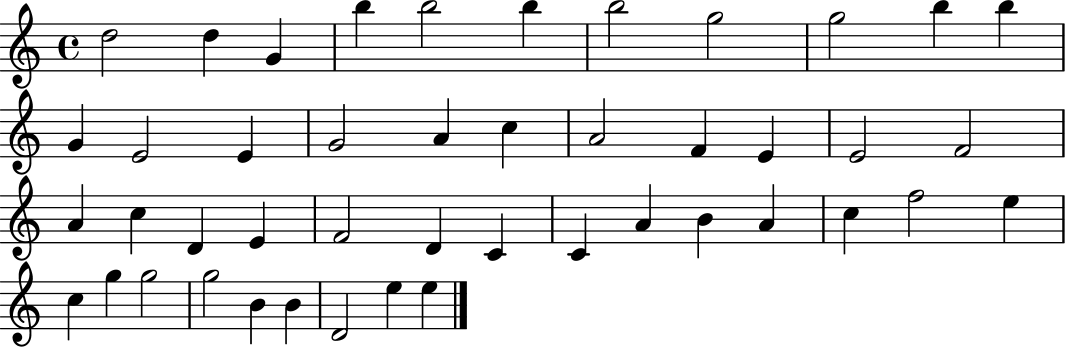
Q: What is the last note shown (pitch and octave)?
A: E5